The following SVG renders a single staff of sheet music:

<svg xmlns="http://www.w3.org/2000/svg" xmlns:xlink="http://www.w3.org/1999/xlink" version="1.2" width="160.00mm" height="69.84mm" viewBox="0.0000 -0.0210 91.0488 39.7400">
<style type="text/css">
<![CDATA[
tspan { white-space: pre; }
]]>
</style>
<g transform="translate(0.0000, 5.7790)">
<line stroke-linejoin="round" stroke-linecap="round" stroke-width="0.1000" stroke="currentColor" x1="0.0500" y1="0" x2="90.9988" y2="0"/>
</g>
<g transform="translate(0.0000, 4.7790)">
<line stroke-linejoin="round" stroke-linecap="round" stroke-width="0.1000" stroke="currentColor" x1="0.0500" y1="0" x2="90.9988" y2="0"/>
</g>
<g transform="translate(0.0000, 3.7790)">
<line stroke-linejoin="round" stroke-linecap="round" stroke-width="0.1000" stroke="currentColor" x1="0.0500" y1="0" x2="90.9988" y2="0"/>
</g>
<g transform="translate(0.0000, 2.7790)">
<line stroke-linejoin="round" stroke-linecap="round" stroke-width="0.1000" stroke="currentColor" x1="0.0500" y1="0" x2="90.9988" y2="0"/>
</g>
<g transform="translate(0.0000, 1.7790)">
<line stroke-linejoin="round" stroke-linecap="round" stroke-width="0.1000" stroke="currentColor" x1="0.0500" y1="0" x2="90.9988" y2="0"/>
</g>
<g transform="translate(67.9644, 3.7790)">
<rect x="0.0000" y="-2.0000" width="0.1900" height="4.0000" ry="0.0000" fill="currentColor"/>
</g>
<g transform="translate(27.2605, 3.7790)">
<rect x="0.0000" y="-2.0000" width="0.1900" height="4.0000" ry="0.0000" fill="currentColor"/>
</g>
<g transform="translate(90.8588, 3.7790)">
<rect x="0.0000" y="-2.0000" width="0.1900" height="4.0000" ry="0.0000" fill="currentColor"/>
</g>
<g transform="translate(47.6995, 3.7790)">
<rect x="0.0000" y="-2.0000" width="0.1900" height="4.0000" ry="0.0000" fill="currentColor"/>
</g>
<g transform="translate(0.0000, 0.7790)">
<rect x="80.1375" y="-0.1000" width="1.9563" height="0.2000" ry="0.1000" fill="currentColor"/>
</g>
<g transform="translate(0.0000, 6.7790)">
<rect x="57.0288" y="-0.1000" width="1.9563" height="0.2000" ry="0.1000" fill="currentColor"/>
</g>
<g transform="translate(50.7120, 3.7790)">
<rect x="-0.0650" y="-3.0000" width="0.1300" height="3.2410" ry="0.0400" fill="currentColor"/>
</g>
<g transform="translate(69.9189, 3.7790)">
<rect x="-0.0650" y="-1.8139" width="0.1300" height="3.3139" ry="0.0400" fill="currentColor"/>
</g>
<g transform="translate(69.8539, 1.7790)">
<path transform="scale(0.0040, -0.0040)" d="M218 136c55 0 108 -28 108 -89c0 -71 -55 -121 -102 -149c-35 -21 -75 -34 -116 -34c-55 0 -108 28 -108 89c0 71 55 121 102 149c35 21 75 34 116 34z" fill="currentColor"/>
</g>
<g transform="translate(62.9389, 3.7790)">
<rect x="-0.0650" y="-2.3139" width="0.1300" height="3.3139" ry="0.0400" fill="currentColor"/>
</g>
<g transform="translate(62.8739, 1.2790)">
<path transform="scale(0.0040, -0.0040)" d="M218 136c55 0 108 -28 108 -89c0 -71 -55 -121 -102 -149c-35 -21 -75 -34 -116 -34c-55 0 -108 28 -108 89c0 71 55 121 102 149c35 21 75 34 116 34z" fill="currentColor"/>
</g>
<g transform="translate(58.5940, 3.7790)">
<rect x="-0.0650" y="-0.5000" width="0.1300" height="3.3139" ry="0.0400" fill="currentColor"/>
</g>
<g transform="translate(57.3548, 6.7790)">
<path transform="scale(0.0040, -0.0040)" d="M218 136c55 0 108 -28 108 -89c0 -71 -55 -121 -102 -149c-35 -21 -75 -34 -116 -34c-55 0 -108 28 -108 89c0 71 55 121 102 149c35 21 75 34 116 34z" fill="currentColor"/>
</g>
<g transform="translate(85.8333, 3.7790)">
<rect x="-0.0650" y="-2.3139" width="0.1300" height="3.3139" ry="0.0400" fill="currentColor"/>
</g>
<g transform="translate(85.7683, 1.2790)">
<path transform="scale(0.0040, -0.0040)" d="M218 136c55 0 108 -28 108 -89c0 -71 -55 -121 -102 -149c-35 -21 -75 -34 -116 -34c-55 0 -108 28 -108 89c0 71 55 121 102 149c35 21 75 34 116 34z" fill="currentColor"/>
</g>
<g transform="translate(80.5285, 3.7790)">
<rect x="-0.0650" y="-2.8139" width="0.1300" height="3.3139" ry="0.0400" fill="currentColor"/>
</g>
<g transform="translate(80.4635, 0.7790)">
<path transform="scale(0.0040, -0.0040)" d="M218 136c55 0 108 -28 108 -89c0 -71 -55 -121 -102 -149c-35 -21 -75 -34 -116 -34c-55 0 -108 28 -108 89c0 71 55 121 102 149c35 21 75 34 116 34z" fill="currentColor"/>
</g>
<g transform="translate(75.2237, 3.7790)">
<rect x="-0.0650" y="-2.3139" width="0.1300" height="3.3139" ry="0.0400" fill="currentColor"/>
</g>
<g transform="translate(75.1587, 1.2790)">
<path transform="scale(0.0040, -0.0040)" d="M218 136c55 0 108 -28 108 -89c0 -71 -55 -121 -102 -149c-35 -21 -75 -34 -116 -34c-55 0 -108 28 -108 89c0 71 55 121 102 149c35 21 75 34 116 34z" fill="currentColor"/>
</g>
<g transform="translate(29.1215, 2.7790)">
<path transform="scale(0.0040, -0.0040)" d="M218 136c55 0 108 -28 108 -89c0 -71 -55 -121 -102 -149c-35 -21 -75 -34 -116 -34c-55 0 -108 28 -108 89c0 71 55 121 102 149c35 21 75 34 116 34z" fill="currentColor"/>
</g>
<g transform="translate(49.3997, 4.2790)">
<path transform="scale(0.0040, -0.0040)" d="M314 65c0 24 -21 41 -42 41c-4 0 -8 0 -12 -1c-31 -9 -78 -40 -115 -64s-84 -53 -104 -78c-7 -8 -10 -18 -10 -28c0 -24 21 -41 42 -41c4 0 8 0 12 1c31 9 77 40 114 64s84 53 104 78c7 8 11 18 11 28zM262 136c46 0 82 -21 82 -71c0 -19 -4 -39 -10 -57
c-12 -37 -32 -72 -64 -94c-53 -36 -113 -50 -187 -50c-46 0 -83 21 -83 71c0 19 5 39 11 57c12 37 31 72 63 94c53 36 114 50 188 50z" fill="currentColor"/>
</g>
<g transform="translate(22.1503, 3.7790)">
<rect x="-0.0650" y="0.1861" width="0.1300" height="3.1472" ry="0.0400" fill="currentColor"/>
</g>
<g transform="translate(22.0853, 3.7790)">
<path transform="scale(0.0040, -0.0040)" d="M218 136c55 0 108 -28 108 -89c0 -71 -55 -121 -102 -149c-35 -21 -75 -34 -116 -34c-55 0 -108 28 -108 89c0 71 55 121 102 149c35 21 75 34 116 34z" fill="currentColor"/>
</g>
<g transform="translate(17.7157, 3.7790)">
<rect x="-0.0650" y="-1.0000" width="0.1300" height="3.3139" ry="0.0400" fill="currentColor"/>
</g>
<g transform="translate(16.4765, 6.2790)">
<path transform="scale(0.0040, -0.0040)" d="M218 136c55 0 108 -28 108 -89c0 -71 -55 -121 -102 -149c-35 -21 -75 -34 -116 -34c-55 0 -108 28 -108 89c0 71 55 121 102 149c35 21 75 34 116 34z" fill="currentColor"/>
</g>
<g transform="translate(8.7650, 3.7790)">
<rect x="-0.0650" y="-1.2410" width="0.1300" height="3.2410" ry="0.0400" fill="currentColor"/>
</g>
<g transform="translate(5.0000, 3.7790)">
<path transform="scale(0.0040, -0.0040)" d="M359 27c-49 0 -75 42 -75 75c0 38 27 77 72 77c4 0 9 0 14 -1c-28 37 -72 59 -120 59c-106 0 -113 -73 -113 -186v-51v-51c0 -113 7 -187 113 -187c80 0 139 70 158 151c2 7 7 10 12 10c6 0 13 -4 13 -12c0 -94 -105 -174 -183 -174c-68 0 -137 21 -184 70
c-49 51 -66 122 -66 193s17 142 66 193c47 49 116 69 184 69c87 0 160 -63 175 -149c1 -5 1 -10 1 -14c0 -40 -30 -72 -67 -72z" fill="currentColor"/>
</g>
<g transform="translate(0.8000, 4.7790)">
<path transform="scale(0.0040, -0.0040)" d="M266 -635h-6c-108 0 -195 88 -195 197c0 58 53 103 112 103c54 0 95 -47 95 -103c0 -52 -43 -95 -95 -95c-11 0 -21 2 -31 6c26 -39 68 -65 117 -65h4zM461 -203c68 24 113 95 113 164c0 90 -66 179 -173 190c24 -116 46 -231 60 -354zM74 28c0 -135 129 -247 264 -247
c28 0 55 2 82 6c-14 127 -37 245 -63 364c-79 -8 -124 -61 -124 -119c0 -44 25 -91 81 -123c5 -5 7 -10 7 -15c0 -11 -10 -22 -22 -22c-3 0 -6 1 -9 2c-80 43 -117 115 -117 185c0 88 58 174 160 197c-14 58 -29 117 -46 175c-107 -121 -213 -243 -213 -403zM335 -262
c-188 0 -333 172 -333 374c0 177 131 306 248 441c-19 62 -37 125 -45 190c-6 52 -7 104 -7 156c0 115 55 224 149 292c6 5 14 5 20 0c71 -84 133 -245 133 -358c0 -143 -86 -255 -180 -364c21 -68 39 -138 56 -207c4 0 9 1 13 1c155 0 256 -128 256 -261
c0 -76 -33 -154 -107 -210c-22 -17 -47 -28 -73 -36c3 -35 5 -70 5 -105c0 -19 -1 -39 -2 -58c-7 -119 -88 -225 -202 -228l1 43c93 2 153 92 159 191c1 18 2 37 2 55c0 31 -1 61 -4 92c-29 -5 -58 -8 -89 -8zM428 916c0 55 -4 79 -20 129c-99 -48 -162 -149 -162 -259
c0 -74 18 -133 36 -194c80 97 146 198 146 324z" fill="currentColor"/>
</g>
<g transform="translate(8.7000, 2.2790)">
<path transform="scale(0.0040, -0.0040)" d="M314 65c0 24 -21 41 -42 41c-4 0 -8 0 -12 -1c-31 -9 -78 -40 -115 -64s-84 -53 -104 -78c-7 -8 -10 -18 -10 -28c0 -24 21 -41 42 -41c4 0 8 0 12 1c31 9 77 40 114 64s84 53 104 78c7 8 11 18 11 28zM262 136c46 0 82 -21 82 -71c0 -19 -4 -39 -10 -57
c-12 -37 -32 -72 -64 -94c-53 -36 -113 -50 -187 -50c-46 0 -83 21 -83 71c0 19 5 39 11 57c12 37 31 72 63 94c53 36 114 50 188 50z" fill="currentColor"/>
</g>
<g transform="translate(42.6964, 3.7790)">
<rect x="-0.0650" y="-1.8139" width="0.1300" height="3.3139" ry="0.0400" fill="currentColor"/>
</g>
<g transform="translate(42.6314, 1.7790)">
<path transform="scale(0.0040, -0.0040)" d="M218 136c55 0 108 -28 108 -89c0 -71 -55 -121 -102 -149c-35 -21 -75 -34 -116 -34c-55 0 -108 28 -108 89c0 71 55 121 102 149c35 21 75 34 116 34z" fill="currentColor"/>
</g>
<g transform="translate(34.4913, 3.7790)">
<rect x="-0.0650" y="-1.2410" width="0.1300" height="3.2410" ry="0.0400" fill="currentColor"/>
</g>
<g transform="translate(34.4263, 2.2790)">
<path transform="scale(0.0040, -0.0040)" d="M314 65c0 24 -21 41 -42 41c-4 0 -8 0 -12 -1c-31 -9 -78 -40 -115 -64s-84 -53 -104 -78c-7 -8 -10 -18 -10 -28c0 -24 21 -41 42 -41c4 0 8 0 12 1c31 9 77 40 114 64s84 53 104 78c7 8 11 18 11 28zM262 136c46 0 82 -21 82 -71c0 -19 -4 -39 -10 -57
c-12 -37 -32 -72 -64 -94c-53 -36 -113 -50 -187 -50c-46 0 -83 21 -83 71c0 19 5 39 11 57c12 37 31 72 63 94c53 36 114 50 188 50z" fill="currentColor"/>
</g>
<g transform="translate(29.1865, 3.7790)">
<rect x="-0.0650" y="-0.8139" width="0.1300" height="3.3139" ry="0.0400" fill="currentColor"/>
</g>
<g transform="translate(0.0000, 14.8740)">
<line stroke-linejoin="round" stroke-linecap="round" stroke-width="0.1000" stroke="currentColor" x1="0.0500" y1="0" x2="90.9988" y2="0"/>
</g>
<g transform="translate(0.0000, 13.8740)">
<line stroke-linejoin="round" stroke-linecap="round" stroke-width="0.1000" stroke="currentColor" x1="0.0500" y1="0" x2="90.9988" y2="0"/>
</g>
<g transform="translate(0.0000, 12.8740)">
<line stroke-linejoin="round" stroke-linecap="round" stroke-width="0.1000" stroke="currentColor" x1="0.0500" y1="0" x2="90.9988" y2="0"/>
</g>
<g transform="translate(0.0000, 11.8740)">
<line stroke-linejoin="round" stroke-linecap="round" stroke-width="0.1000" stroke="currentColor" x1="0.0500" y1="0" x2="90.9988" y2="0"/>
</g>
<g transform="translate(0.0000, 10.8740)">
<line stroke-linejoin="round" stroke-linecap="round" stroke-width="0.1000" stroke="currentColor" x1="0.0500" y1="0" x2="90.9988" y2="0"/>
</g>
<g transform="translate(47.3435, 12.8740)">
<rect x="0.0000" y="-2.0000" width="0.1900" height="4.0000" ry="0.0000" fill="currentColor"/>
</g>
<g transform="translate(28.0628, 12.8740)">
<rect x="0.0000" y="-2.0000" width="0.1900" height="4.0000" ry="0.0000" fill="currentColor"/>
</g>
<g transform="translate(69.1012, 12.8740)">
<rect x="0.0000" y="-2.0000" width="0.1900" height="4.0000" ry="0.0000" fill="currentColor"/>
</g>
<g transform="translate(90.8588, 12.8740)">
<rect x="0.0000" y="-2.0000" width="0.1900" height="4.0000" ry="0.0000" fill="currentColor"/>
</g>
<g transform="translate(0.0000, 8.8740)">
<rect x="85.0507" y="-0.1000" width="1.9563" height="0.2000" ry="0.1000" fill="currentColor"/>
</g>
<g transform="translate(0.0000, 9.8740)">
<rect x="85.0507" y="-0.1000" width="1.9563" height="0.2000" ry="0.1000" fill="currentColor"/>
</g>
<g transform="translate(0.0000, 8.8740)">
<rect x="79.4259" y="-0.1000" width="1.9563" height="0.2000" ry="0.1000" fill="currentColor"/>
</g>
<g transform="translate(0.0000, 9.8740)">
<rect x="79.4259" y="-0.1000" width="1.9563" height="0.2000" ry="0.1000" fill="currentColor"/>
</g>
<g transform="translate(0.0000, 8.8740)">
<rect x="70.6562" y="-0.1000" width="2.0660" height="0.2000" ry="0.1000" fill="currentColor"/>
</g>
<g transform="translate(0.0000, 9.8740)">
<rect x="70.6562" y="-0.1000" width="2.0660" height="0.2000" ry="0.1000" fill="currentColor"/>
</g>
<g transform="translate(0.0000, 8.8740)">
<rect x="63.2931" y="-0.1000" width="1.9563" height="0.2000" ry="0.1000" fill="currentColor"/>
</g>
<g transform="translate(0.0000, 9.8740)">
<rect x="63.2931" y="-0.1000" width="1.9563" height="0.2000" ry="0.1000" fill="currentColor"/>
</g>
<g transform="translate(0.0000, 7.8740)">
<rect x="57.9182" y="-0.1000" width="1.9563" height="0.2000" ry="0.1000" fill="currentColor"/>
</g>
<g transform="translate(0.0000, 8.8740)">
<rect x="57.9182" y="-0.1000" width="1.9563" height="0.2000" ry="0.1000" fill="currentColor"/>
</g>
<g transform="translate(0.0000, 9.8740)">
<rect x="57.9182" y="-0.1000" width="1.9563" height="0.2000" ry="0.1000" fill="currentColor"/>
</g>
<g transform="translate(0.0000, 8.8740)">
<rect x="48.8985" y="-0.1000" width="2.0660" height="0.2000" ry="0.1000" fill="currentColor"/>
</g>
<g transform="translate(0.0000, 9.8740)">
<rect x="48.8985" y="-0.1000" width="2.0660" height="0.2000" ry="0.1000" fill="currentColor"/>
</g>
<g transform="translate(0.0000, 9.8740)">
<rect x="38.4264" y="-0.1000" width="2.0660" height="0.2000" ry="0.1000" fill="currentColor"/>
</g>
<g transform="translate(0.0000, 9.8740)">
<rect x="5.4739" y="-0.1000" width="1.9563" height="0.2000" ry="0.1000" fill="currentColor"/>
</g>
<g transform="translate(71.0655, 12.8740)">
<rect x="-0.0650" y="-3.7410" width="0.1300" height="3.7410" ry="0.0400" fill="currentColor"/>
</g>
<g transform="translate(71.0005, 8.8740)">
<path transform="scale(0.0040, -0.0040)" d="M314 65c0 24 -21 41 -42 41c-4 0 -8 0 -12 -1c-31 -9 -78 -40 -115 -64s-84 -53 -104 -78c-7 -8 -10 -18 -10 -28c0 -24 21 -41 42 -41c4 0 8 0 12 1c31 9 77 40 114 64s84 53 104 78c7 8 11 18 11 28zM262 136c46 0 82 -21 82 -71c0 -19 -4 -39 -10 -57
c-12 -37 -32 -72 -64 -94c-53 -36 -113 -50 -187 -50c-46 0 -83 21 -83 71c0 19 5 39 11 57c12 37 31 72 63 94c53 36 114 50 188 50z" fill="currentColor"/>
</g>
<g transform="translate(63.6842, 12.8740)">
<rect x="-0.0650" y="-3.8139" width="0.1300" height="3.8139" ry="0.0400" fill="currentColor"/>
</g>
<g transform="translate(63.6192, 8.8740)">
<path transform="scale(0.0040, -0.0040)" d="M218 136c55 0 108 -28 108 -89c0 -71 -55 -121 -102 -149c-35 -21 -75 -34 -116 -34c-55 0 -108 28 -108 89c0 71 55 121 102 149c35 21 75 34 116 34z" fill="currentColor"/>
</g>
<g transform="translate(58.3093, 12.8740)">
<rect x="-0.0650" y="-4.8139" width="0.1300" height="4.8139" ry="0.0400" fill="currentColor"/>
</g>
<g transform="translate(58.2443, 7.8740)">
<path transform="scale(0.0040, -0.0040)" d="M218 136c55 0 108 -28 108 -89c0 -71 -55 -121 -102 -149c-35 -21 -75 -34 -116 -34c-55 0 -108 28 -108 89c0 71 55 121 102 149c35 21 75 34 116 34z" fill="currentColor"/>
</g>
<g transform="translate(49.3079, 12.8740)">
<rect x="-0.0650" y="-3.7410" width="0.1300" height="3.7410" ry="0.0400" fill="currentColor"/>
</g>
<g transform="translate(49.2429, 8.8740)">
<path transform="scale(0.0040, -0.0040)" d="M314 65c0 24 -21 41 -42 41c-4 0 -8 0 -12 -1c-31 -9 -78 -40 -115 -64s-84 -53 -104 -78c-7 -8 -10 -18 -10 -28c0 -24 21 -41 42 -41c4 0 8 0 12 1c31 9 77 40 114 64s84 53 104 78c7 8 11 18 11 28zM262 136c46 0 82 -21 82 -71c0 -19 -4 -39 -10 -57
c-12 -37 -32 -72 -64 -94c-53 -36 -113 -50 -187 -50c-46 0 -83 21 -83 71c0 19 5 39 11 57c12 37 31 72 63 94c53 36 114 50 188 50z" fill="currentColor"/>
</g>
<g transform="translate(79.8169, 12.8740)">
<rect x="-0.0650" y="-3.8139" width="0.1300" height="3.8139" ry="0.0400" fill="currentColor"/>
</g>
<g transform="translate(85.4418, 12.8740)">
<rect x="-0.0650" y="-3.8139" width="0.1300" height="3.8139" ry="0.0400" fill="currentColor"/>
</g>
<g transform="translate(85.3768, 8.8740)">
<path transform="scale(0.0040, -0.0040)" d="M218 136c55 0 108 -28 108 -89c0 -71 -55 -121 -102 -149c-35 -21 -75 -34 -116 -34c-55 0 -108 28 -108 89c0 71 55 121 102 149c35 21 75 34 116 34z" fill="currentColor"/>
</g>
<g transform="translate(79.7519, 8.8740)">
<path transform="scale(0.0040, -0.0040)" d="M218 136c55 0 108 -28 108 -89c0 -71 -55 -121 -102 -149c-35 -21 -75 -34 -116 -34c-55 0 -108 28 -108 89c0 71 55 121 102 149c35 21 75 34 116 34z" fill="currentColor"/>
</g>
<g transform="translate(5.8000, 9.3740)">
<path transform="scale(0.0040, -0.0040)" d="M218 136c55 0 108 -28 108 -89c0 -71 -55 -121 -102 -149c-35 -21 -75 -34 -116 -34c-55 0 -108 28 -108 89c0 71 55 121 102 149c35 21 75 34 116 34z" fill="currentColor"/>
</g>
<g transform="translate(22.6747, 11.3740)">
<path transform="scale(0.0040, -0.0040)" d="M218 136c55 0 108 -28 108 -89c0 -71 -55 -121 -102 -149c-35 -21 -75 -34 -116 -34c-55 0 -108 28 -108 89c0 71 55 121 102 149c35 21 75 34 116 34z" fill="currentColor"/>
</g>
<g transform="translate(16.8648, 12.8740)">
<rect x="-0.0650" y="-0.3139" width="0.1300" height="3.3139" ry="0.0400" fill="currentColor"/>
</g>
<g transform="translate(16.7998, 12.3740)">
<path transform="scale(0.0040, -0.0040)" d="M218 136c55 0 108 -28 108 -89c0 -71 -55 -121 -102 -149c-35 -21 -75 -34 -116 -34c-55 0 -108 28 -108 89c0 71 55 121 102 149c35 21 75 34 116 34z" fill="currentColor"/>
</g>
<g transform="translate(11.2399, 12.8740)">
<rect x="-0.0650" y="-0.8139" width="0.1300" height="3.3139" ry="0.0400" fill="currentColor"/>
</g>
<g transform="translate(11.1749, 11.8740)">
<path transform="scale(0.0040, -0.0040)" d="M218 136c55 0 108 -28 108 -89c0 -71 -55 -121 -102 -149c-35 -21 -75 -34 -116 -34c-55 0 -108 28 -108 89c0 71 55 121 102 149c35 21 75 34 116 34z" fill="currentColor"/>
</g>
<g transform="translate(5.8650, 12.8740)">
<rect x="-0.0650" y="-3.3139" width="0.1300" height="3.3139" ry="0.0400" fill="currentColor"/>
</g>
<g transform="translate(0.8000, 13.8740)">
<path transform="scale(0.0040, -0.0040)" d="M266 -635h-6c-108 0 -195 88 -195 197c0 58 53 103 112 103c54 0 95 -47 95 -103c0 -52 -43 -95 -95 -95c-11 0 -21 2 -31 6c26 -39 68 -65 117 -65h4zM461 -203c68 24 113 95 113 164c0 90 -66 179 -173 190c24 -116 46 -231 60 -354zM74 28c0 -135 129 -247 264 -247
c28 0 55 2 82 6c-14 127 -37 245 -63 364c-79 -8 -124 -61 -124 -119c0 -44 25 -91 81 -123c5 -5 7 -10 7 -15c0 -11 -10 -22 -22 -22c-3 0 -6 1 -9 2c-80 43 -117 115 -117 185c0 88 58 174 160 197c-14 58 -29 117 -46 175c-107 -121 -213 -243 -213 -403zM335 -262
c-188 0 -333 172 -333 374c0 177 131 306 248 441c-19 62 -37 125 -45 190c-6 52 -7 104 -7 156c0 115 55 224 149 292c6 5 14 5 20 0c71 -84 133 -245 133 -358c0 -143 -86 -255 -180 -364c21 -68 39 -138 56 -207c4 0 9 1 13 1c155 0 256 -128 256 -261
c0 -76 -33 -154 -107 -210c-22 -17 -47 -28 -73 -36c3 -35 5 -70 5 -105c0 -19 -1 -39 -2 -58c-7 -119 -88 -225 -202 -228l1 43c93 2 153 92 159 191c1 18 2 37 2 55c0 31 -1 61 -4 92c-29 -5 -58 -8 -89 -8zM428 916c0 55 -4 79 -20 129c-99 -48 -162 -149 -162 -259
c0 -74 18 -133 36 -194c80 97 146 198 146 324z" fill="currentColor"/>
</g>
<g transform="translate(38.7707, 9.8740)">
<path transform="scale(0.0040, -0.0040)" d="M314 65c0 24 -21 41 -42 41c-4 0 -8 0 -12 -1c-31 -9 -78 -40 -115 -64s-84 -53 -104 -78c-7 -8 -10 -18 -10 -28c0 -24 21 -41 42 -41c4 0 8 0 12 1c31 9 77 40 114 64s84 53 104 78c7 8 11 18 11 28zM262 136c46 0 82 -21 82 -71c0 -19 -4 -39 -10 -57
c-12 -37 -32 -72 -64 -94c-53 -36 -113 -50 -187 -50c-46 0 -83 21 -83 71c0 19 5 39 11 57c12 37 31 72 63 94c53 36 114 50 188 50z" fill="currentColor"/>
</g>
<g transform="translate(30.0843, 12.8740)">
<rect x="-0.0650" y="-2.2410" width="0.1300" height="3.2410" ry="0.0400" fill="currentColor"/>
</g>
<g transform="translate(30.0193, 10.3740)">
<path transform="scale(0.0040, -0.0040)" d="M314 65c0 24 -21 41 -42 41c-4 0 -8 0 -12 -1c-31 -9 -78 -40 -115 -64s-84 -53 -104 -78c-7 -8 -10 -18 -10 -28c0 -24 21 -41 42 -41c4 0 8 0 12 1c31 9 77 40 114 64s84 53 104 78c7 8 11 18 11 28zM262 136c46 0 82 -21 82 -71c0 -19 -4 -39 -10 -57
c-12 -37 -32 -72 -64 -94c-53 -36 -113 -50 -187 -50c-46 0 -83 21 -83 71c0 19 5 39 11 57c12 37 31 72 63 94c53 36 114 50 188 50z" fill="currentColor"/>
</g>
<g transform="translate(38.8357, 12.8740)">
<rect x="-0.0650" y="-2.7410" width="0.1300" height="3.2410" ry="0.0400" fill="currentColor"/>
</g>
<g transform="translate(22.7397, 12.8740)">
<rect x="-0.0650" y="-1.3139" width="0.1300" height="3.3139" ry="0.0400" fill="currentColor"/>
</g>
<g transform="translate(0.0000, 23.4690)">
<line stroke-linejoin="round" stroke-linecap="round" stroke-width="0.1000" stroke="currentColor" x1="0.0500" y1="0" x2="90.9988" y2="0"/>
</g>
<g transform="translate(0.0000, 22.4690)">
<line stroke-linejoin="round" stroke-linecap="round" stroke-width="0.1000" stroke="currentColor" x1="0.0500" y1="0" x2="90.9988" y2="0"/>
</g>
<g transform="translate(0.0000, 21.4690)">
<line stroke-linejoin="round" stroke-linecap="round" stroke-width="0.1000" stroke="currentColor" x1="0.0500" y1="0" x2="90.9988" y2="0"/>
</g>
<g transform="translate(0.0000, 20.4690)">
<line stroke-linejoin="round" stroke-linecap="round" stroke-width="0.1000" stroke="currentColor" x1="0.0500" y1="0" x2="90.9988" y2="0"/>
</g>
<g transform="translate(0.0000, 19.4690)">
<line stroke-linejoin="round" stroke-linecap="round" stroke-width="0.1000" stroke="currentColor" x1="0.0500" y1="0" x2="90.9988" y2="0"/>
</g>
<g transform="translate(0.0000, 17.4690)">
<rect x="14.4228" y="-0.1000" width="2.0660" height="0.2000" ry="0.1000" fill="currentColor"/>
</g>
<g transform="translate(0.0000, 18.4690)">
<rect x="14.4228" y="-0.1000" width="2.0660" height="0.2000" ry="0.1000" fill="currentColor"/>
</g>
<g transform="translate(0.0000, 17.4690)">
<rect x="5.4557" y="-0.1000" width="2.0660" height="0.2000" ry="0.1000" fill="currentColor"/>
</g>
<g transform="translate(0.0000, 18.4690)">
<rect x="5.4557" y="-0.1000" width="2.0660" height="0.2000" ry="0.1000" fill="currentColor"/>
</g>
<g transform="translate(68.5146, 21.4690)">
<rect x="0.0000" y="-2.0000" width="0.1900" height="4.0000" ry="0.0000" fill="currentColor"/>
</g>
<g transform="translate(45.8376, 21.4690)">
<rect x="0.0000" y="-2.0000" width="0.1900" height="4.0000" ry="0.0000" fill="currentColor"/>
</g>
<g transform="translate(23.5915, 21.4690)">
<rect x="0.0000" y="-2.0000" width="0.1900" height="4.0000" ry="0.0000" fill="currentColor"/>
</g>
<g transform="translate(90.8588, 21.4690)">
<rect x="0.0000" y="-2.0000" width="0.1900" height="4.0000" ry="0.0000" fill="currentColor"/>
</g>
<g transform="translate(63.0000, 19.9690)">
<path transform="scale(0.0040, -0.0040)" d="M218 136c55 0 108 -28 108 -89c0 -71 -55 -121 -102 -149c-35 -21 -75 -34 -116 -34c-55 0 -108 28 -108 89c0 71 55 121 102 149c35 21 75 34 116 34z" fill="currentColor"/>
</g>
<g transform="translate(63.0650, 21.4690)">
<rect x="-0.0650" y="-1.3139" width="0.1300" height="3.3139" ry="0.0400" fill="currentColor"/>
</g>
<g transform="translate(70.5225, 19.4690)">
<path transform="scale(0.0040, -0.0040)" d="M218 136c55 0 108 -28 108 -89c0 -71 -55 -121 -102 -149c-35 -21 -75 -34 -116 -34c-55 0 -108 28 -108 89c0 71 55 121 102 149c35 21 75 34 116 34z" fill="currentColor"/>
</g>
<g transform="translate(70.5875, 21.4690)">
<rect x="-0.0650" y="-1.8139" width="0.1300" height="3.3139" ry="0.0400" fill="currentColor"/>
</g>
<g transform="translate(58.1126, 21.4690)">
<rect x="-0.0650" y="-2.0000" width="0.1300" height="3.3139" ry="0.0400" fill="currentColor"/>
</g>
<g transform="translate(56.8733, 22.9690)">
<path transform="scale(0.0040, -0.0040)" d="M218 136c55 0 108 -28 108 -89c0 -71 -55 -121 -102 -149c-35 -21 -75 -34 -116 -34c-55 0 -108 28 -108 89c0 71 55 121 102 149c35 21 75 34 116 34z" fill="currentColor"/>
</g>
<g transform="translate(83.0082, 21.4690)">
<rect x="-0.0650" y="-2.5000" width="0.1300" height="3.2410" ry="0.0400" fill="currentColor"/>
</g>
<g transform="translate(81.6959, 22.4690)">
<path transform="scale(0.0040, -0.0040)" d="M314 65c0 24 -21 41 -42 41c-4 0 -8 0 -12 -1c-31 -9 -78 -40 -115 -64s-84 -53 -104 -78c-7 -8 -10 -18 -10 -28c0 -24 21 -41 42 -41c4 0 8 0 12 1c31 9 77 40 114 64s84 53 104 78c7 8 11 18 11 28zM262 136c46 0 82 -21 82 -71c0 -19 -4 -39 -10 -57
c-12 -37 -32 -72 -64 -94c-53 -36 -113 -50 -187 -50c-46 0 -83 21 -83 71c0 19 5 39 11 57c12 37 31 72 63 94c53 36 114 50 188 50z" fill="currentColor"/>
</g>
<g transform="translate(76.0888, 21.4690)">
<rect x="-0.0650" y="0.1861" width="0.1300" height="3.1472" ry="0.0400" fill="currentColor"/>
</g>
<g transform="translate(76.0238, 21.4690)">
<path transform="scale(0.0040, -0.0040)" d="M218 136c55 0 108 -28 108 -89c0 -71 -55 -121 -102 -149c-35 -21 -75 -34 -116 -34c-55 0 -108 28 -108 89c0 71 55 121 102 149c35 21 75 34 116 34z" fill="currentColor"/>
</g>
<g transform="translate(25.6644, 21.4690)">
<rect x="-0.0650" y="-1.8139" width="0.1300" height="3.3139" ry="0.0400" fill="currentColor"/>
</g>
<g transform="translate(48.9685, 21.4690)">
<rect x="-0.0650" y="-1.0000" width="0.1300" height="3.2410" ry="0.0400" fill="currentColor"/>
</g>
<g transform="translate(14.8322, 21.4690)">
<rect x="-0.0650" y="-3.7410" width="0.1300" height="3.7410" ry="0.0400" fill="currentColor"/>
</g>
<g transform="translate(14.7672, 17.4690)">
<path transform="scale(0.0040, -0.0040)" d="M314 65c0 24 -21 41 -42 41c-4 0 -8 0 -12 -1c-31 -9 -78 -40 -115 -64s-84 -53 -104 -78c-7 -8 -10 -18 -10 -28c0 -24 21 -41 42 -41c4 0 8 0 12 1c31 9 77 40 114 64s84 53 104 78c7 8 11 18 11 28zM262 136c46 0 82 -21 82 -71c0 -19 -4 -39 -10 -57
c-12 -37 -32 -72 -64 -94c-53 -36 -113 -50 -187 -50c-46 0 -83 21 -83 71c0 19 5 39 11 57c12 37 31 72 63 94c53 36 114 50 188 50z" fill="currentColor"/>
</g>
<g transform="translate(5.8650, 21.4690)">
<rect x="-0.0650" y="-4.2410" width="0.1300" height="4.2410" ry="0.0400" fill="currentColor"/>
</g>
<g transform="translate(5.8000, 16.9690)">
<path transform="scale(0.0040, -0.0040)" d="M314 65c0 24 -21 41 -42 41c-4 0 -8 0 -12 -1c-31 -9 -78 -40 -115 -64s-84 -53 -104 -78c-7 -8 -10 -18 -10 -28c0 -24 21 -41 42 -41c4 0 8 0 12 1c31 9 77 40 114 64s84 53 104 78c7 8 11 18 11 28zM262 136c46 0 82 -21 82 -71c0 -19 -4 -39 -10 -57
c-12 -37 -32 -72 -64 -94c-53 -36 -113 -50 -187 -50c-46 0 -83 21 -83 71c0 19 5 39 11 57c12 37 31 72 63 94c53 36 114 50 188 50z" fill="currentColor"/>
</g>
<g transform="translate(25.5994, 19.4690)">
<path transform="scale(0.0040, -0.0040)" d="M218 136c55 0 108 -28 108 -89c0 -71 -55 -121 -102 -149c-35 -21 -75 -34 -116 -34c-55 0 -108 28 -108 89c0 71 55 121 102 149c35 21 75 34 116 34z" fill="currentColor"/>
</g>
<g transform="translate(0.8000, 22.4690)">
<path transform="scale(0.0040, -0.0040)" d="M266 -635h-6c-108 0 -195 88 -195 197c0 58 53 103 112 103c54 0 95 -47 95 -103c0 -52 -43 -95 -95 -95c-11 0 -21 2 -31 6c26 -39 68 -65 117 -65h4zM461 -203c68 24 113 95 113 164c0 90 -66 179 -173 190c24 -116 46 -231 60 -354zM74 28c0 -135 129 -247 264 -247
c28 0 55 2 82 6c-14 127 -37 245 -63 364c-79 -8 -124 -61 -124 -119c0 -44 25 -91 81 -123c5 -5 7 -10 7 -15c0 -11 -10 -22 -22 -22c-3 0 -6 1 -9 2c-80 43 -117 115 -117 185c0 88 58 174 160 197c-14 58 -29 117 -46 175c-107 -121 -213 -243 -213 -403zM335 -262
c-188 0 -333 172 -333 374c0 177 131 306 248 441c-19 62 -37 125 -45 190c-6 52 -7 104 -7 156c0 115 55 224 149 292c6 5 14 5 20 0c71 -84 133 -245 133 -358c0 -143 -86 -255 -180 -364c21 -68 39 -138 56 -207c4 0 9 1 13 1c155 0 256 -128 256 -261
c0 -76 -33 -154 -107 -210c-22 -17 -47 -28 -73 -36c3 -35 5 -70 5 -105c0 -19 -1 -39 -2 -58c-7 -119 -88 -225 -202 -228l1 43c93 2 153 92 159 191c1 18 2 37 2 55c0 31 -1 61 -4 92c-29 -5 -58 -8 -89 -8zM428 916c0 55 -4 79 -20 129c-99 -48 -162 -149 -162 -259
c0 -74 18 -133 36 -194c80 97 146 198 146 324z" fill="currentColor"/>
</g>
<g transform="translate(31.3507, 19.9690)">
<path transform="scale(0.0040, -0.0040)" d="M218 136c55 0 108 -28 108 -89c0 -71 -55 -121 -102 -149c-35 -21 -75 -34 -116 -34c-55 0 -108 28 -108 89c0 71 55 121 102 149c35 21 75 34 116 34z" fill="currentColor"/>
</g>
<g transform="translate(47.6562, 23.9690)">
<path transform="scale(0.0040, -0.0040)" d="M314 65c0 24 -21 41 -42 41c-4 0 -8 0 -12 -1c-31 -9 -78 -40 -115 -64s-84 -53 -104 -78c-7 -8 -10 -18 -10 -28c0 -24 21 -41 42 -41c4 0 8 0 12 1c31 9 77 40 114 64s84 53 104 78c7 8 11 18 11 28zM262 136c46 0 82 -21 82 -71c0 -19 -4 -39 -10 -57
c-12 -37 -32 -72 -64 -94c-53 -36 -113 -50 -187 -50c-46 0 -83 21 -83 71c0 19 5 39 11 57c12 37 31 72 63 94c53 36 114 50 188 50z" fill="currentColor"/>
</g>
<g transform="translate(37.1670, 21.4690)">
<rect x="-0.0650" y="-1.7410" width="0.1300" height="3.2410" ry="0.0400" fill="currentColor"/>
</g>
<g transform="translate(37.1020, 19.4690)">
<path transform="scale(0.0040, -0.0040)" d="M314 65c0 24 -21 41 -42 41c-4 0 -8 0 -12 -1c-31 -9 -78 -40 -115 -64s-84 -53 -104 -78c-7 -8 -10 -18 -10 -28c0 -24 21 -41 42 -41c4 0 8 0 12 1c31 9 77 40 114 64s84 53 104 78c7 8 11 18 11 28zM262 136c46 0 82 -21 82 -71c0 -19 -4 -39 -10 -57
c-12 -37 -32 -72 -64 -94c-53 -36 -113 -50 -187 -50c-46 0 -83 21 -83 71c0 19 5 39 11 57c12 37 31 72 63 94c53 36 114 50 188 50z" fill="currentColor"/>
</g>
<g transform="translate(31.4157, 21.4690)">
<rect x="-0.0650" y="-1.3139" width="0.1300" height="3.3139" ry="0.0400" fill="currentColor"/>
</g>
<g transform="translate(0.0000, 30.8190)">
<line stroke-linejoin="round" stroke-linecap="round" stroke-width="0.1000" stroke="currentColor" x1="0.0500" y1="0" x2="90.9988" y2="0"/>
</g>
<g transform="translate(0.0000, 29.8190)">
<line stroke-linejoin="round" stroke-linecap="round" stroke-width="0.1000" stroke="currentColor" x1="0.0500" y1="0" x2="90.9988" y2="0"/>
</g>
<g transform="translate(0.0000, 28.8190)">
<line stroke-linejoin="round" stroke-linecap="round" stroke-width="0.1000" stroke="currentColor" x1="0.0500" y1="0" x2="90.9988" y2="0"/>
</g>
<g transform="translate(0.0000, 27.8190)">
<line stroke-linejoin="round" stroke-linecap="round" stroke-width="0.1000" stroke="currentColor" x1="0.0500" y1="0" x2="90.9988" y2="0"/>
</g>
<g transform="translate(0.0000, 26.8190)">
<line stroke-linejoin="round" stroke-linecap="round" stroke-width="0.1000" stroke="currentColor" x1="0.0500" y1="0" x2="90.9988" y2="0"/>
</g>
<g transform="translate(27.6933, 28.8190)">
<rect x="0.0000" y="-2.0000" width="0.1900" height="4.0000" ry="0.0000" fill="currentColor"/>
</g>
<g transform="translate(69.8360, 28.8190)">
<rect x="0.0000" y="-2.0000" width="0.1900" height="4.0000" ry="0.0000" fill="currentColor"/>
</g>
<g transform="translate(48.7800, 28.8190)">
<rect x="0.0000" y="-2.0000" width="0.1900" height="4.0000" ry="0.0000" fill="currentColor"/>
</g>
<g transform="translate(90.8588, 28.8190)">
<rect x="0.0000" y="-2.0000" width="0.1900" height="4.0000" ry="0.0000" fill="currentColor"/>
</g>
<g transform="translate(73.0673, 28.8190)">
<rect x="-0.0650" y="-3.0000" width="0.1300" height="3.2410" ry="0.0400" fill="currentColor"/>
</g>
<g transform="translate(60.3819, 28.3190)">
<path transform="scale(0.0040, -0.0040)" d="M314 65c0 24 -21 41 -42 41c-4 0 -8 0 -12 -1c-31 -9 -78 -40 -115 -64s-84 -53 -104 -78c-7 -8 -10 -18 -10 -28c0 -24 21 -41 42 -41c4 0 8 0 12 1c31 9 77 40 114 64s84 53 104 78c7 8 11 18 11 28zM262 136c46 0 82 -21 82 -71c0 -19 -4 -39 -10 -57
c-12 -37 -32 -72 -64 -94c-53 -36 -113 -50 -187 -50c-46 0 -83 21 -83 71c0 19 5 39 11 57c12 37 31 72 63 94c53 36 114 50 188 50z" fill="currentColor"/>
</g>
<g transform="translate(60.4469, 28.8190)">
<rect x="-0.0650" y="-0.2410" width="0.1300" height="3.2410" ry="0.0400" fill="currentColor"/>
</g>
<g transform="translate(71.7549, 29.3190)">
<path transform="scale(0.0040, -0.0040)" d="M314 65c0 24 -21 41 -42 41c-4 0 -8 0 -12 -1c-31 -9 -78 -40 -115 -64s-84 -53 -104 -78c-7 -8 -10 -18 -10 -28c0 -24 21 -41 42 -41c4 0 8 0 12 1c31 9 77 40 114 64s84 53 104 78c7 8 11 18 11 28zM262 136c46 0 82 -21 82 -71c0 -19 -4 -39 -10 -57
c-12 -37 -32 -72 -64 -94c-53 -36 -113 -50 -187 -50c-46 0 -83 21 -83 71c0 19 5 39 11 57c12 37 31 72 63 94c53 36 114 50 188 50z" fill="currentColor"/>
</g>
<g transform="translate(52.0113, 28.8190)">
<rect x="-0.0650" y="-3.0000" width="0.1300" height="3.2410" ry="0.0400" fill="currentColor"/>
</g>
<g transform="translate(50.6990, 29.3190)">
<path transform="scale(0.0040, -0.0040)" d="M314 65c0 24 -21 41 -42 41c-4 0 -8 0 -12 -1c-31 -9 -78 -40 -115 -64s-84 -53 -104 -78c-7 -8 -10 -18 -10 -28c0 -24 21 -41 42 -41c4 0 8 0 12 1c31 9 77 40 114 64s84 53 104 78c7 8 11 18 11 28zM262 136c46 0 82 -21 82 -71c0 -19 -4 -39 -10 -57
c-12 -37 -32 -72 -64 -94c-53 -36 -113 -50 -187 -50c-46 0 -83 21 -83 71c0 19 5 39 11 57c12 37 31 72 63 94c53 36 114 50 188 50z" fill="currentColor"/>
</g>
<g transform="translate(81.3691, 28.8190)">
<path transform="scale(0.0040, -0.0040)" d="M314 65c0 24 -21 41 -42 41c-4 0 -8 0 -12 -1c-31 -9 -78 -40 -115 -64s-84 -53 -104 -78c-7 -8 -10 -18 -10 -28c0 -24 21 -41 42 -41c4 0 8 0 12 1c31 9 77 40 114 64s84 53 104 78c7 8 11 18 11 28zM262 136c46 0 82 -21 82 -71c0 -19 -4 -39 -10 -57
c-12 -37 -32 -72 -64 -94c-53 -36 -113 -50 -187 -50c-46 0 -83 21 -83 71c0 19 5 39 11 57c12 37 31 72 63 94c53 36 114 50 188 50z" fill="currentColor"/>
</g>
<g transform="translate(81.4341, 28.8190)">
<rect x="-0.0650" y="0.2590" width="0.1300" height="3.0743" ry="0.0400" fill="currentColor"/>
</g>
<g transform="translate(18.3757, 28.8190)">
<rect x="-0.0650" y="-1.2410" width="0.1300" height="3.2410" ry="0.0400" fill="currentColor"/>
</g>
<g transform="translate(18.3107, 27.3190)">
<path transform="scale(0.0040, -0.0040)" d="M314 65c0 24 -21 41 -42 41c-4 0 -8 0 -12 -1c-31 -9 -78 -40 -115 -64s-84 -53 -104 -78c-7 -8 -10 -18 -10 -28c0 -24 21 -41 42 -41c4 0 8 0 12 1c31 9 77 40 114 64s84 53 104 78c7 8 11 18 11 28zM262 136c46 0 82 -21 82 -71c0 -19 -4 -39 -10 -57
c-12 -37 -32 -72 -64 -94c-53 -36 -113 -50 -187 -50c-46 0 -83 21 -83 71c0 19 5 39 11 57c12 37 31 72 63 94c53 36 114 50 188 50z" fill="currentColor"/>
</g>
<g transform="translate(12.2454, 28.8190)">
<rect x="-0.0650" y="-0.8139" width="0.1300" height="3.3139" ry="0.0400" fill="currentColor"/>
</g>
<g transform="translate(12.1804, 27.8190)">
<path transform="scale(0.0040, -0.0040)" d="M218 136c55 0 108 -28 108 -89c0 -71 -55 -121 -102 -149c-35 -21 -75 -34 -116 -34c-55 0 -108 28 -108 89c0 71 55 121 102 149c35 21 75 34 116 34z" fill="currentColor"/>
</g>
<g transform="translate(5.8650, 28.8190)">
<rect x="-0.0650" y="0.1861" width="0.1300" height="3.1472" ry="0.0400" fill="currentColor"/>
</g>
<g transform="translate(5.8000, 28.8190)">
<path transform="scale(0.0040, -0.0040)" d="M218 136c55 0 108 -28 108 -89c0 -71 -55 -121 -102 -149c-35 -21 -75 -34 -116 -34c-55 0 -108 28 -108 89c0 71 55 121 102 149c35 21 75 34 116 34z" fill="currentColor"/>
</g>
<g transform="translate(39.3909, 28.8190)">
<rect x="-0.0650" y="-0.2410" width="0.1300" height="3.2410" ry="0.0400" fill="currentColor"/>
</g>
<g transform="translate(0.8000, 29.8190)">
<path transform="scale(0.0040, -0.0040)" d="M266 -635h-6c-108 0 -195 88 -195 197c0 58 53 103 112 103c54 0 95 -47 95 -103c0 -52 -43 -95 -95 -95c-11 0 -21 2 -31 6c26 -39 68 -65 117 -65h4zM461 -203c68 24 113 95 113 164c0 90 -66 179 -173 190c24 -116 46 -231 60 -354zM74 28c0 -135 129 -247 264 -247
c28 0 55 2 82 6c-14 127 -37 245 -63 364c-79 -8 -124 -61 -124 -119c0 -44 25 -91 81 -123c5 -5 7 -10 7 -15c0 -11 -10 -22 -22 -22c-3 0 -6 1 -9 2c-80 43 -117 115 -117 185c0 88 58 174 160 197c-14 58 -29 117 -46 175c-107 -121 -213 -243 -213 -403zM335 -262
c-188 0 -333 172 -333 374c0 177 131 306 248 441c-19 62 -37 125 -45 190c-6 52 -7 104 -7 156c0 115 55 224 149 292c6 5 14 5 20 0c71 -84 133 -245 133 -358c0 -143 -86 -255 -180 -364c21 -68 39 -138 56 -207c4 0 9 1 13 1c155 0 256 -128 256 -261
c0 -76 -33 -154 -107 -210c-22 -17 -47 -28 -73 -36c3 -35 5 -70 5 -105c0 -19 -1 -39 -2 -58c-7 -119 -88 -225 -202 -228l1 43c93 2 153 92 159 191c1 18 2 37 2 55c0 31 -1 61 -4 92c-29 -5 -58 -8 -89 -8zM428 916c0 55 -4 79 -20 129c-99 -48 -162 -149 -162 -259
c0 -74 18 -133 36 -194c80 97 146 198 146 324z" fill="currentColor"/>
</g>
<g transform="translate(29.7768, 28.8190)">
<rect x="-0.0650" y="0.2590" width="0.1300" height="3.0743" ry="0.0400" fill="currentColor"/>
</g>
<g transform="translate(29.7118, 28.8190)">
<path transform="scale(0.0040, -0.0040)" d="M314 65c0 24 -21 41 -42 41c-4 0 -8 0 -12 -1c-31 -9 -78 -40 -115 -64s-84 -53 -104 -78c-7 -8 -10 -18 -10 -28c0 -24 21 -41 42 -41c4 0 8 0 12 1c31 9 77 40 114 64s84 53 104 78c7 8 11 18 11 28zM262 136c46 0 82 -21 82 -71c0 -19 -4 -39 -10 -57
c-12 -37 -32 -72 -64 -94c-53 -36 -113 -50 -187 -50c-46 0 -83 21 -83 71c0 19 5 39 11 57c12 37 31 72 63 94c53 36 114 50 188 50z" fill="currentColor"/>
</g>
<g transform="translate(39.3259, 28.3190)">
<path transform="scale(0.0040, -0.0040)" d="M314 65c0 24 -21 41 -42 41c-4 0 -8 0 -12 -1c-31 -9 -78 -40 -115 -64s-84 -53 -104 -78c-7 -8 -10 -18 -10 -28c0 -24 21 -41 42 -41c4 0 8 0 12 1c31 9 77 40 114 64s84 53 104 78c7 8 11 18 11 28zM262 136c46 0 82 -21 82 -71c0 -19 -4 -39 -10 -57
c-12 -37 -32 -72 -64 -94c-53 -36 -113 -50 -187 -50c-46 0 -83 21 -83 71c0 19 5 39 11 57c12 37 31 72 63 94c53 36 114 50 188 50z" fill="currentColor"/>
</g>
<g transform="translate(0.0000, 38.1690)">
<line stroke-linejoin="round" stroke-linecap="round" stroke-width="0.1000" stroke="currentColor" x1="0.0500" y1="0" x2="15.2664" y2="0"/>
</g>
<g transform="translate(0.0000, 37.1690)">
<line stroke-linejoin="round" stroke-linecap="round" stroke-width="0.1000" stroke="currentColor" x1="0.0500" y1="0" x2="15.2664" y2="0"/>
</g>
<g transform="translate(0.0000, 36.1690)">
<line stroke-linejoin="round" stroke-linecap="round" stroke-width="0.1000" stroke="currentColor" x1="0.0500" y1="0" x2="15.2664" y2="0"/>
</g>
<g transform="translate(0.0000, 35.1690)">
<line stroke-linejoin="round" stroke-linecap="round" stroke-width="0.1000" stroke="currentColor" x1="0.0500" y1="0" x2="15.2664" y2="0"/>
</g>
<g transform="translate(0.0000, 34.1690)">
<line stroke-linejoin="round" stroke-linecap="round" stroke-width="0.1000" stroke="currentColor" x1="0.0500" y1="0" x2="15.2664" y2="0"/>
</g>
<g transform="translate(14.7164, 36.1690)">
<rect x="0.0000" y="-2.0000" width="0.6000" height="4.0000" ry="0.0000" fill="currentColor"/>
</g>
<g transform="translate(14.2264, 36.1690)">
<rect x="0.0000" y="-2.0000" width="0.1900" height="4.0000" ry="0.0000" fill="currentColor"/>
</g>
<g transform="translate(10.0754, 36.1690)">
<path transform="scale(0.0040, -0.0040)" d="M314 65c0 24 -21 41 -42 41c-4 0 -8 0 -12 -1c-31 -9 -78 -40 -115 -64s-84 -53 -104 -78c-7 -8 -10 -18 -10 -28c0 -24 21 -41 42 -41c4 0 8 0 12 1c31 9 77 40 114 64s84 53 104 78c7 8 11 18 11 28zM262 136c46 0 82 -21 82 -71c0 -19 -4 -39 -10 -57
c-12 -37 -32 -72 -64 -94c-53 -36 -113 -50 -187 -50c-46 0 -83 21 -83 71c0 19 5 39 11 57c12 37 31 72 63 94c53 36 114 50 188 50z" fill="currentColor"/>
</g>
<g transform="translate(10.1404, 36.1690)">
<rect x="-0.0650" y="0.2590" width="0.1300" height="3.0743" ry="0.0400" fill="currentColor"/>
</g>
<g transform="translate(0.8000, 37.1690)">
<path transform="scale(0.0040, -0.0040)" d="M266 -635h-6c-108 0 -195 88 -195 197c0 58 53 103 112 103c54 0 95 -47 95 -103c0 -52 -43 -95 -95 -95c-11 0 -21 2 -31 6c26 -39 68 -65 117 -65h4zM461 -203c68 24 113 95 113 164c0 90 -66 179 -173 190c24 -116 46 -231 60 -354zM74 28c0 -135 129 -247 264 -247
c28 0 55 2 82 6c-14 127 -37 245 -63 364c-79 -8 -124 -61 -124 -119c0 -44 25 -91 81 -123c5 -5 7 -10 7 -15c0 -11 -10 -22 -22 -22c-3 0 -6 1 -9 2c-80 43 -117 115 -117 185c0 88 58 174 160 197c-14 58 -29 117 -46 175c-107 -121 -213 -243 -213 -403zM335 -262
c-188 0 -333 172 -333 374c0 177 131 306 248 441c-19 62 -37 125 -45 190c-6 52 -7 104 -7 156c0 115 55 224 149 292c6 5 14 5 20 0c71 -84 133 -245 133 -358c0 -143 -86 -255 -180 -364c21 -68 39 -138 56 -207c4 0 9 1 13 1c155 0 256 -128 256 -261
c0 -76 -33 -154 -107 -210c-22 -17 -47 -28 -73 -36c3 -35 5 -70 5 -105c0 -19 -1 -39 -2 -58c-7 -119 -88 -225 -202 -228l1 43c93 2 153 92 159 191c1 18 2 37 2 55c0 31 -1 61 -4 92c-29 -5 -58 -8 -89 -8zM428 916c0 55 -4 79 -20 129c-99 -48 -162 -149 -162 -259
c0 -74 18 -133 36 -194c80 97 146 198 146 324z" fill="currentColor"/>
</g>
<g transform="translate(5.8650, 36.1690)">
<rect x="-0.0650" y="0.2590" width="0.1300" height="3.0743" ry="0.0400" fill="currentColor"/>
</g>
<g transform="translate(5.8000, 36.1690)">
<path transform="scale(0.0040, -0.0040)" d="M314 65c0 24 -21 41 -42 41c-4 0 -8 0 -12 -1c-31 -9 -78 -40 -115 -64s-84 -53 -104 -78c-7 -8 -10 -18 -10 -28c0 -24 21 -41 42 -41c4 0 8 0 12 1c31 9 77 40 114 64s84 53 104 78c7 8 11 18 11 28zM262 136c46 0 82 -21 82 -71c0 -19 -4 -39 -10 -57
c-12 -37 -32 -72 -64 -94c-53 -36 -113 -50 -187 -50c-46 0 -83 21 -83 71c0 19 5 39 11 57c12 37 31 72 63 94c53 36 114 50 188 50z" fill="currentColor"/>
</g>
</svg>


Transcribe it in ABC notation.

X:1
T:
M:C
L:1/8
K:C
e4 D2 B2 | d2 e4 f2 | A4 C2 g2 | f2 g2 a2 g2 |
b2 d2 c2 e2 | g4 a4 | c'4 e'2 c'2 | c'4 c'2 c'2 |
d'4 c'4 | f2 e2 f4 | D4 F2 e2 | f2 B2 G4 |
B2 d2 e4 | B4 c4 | A4 c4 | A4 B4 |
B4 B4 |]